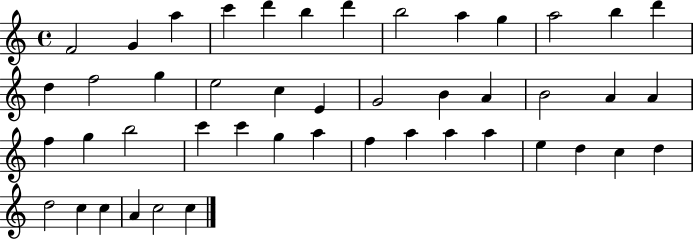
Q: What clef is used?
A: treble